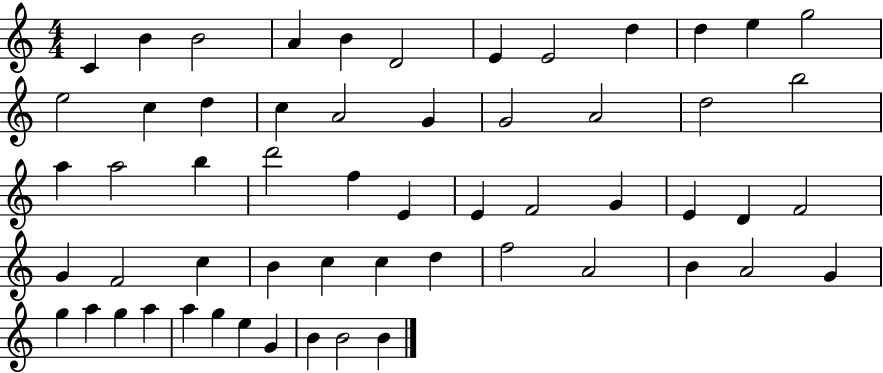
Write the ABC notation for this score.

X:1
T:
M:4/4
L:1/8
K:C
C2 B2 B4 | A2 B2 D4 | E2 E4 d2 | d2 e2 g4 |
e4 c2 d2 | c2 A4 G2 | G4 A4 | d4 b4 |
a2 a4 b2 | d'4 f2 E2 | E2 F4 G2 | E2 D2 F4 |
G2 F4 c2 | B2 c2 c2 d2 | f4 A4 | B2 A4 G2 |
g2 a2 g2 a2 | a2 g2 e2 G2 | B2 B4 B2 |]